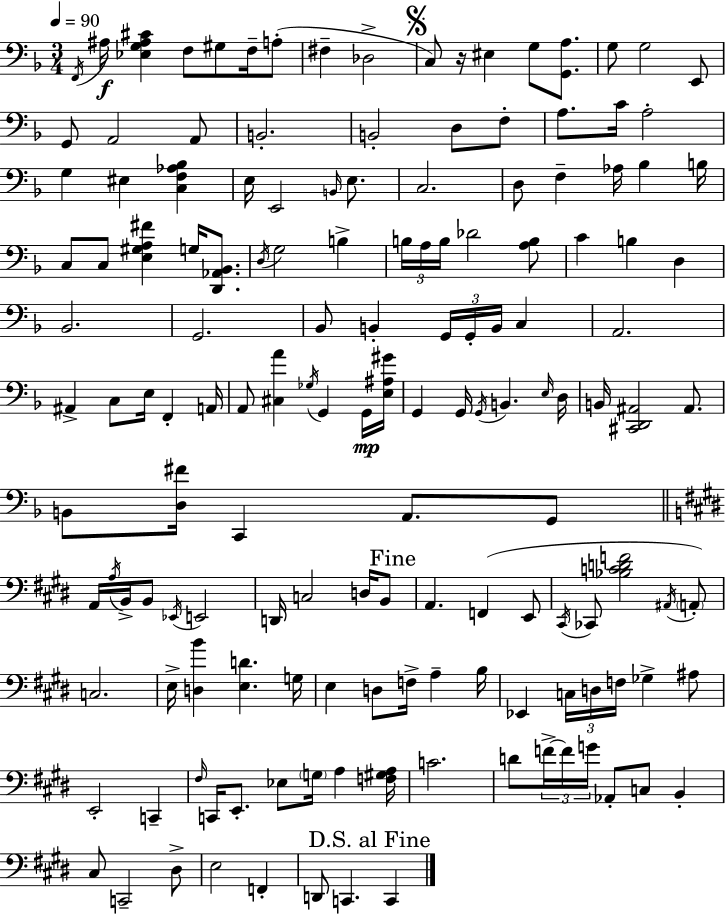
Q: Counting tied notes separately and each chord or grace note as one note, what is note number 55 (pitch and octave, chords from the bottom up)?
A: D3